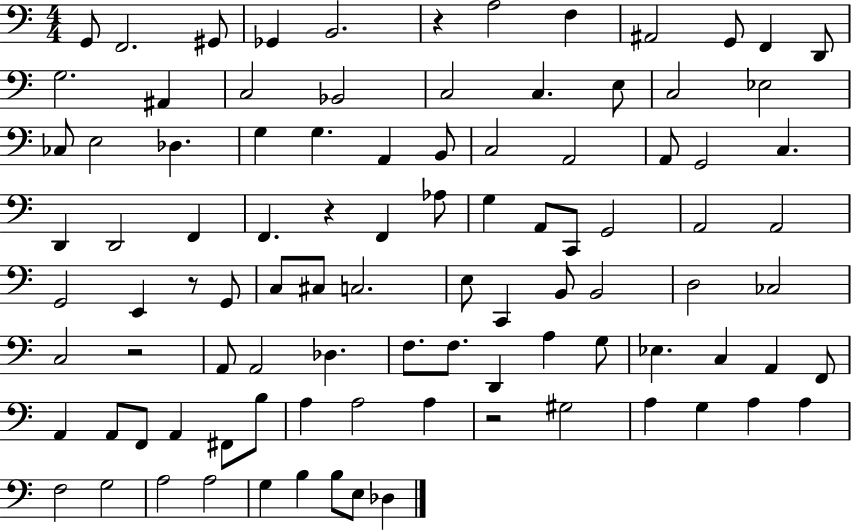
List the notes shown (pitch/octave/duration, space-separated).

G2/e F2/h. G#2/e Gb2/q B2/h. R/q A3/h F3/q A#2/h G2/e F2/q D2/e G3/h. A#2/q C3/h Bb2/h C3/h C3/q. E3/e C3/h Eb3/h Cb3/e E3/h Db3/q. G3/q G3/q. A2/q B2/e C3/h A2/h A2/e G2/h C3/q. D2/q D2/h F2/q F2/q. R/q F2/q Ab3/e G3/q A2/e C2/e G2/h A2/h A2/h G2/h E2/q R/e G2/e C3/e C#3/e C3/h. E3/e C2/q B2/e B2/h D3/h Cb3/h C3/h R/h A2/e A2/h Db3/q. F3/e. F3/e. D2/q A3/q G3/e Eb3/q. C3/q A2/q F2/e A2/q A2/e F2/e A2/q F#2/e B3/e A3/q A3/h A3/q R/h G#3/h A3/q G3/q A3/q A3/q F3/h G3/h A3/h A3/h G3/q B3/q B3/e E3/e Db3/q